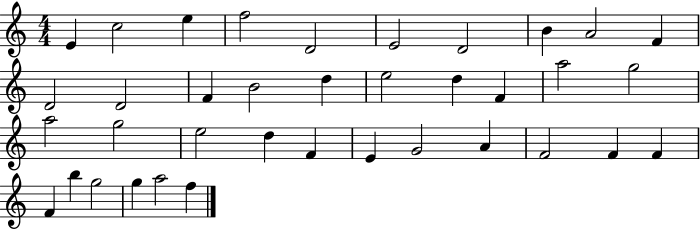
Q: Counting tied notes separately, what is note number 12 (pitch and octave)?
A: D4